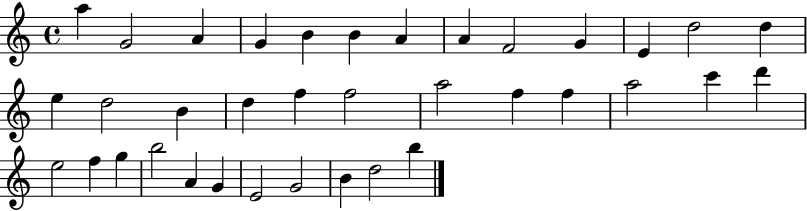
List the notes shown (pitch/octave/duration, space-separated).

A5/q G4/h A4/q G4/q B4/q B4/q A4/q A4/q F4/h G4/q E4/q D5/h D5/q E5/q D5/h B4/q D5/q F5/q F5/h A5/h F5/q F5/q A5/h C6/q D6/q E5/h F5/q G5/q B5/h A4/q G4/q E4/h G4/h B4/q D5/h B5/q